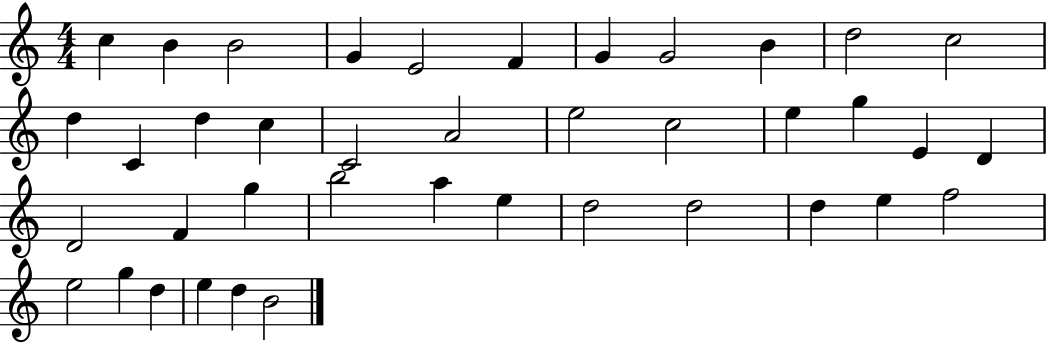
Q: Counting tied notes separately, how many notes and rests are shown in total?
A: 40